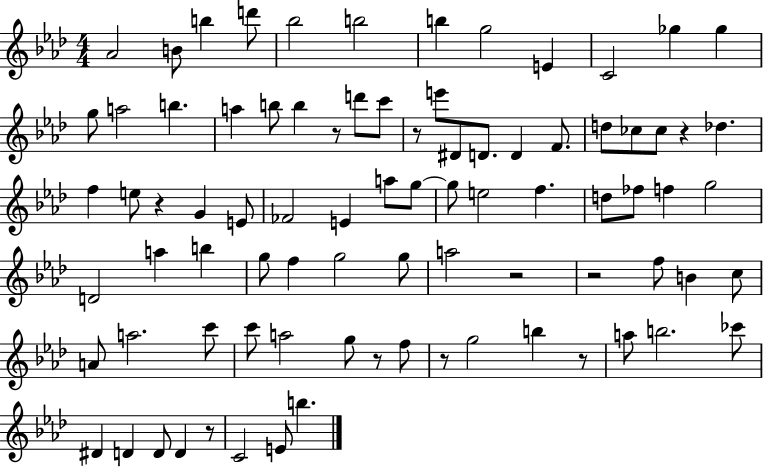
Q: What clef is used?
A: treble